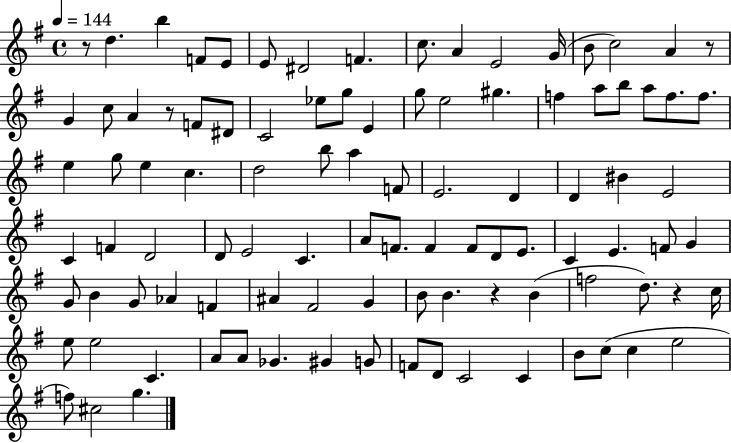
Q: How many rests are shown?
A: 5